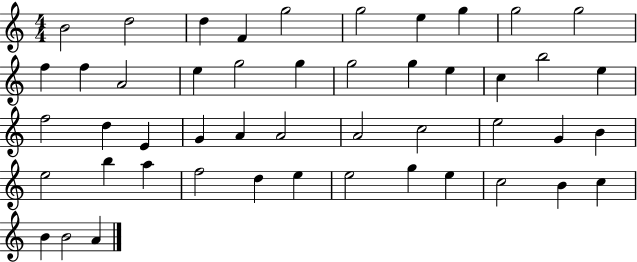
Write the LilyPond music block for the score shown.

{
  \clef treble
  \numericTimeSignature
  \time 4/4
  \key c \major
  b'2 d''2 | d''4 f'4 g''2 | g''2 e''4 g''4 | g''2 g''2 | \break f''4 f''4 a'2 | e''4 g''2 g''4 | g''2 g''4 e''4 | c''4 b''2 e''4 | \break f''2 d''4 e'4 | g'4 a'4 a'2 | a'2 c''2 | e''2 g'4 b'4 | \break e''2 b''4 a''4 | f''2 d''4 e''4 | e''2 g''4 e''4 | c''2 b'4 c''4 | \break b'4 b'2 a'4 | \bar "|."
}